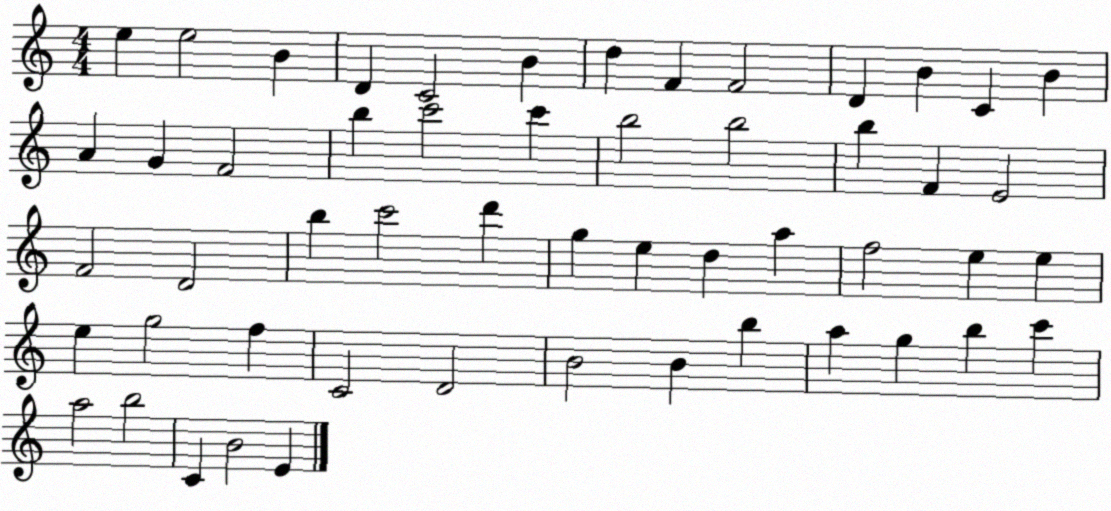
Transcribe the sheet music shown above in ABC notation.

X:1
T:
M:4/4
L:1/8
K:C
e2 e4 B2 | D2 C4 B2 | d2 F2 F4 | D2 B2 C2 B2 |
A2 G2 F4 | b2 c'4 c'2 | b4 b4 | b2 F2 E4 |
F4 D4 | b2 c'4 d'2 | g2 e2 d2 a2 | f4 e2 e2 |
e2 g4 f2 | C4 D4 | B4 B2 b2 | a2 g2 b2 c'2 |
a4 b4 | C2 B4 E2 |]